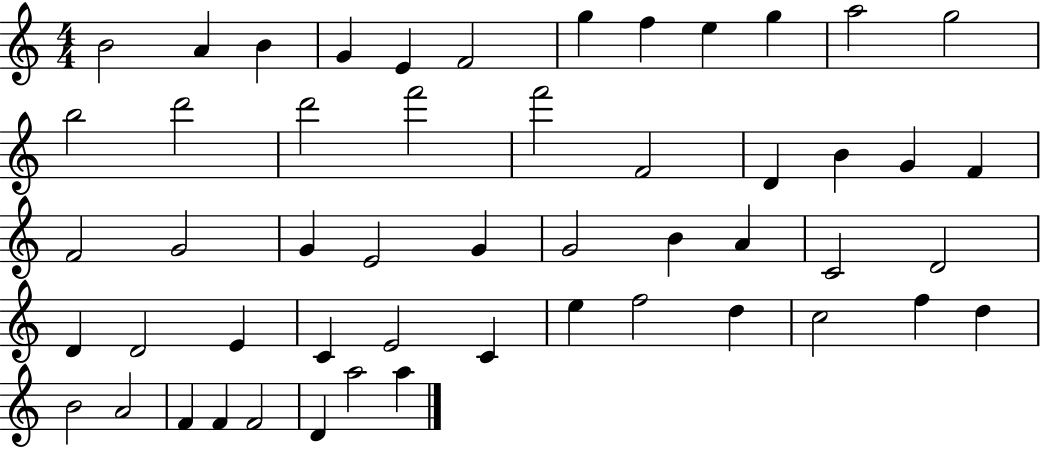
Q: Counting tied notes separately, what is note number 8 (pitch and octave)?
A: F5